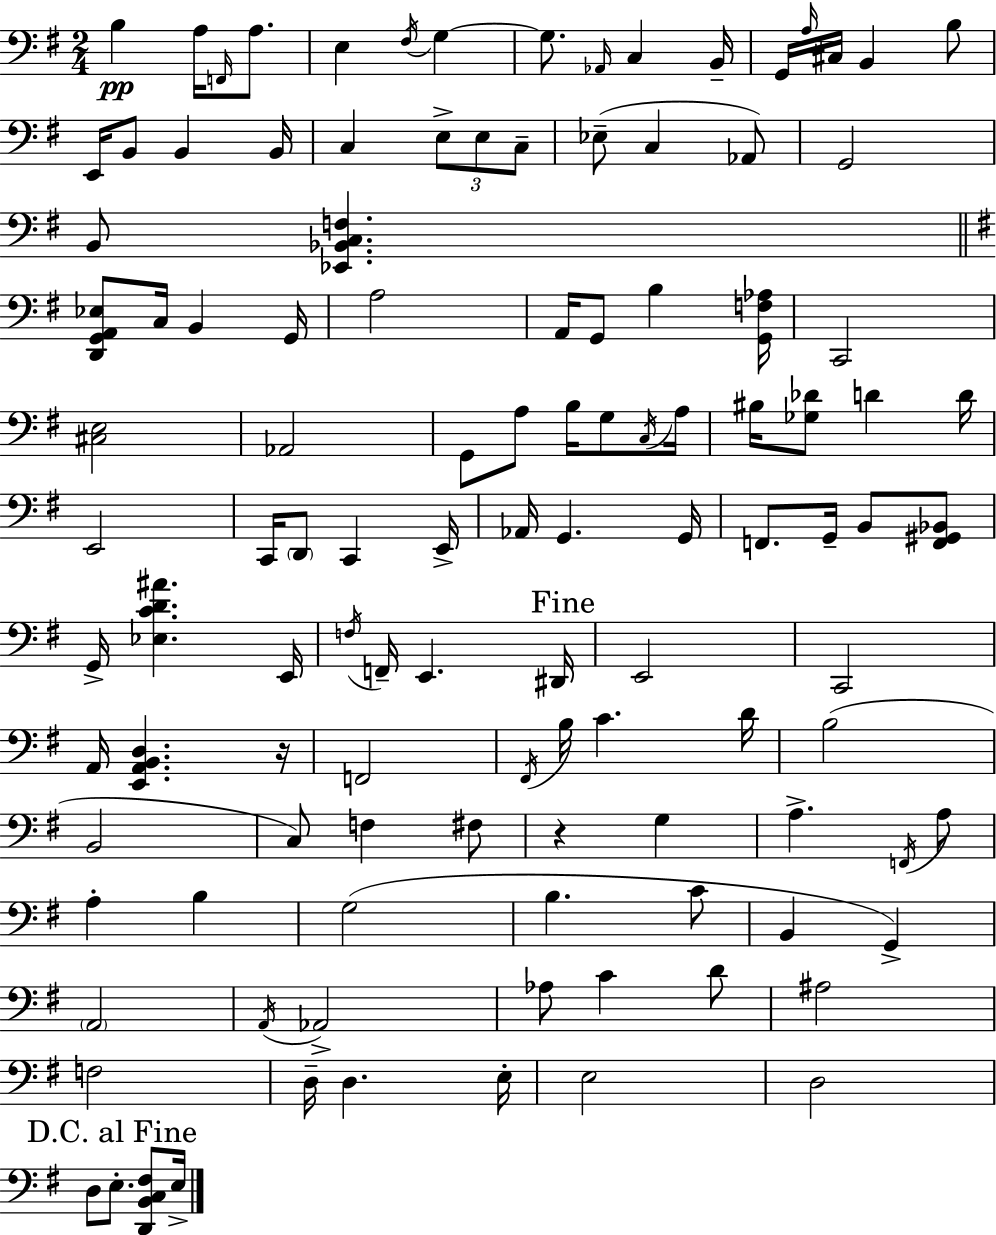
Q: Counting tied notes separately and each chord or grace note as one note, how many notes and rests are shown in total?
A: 115